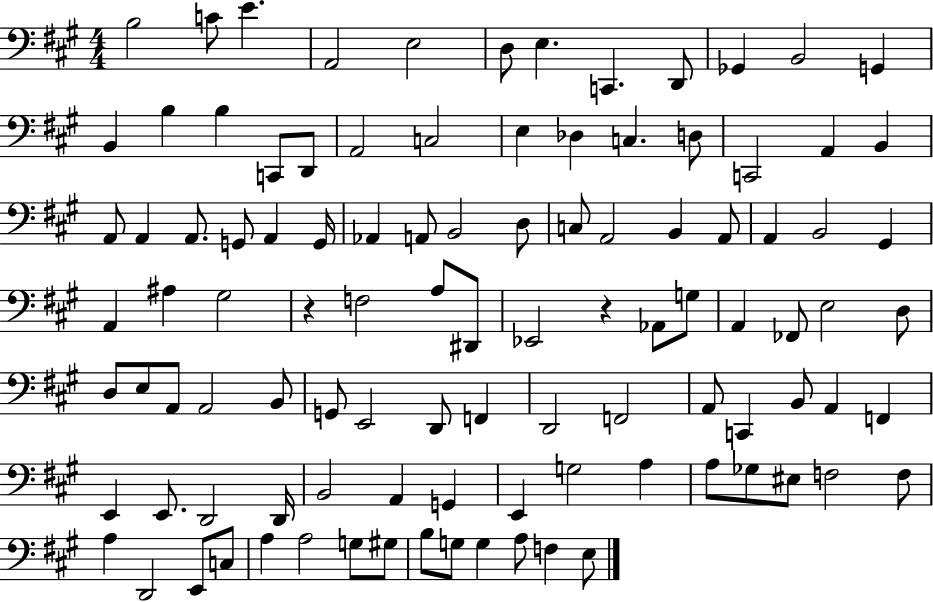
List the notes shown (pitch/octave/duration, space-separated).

B3/h C4/e E4/q. A2/h E3/h D3/e E3/q. C2/q. D2/e Gb2/q B2/h G2/q B2/q B3/q B3/q C2/e D2/e A2/h C3/h E3/q Db3/q C3/q. D3/e C2/h A2/q B2/q A2/e A2/q A2/e. G2/e A2/q G2/s Ab2/q A2/e B2/h D3/e C3/e A2/h B2/q A2/e A2/q B2/h G#2/q A2/q A#3/q G#3/h R/q F3/h A3/e D#2/e Eb2/h R/q Ab2/e G3/e A2/q Fb2/e E3/h D3/e D3/e E3/e A2/e A2/h B2/e G2/e E2/h D2/e F2/q D2/h F2/h A2/e C2/q B2/e A2/q F2/q E2/q E2/e. D2/h D2/s B2/h A2/q G2/q E2/q G3/h A3/q A3/e Gb3/e E#3/e F3/h F3/e A3/q D2/h E2/e C3/e A3/q A3/h G3/e G#3/e B3/e G3/e G3/q A3/e F3/q E3/e